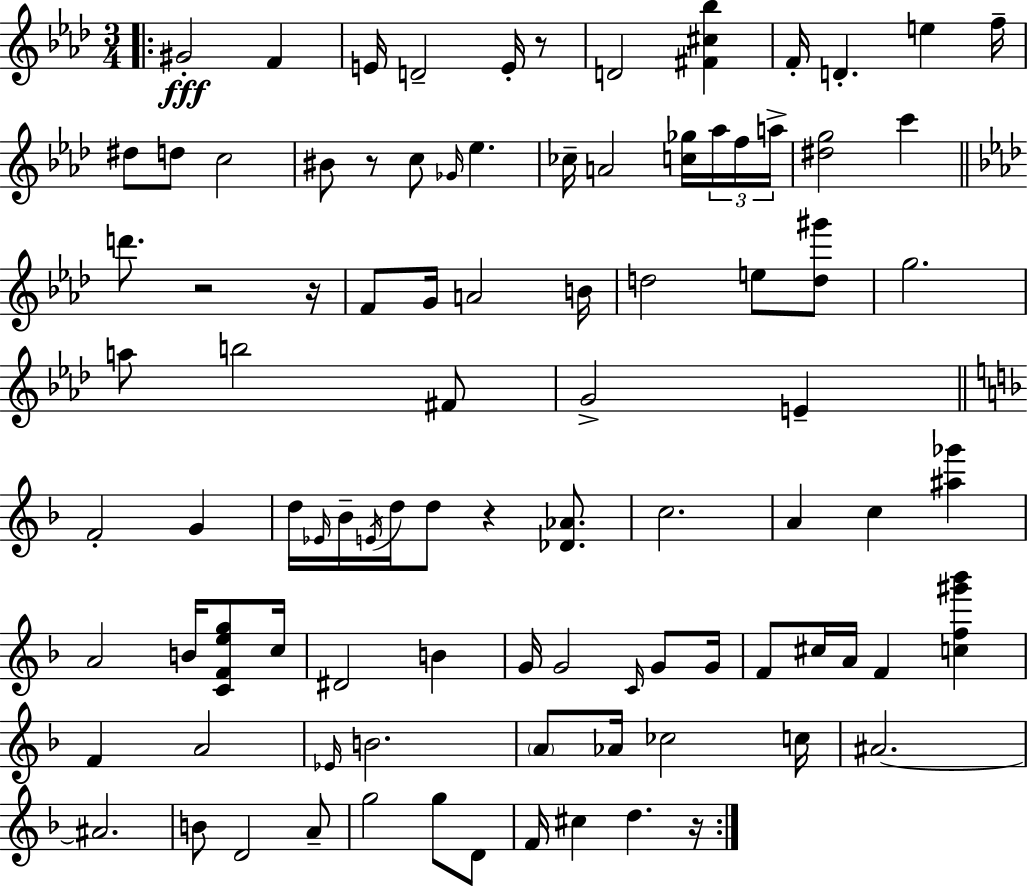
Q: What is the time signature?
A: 3/4